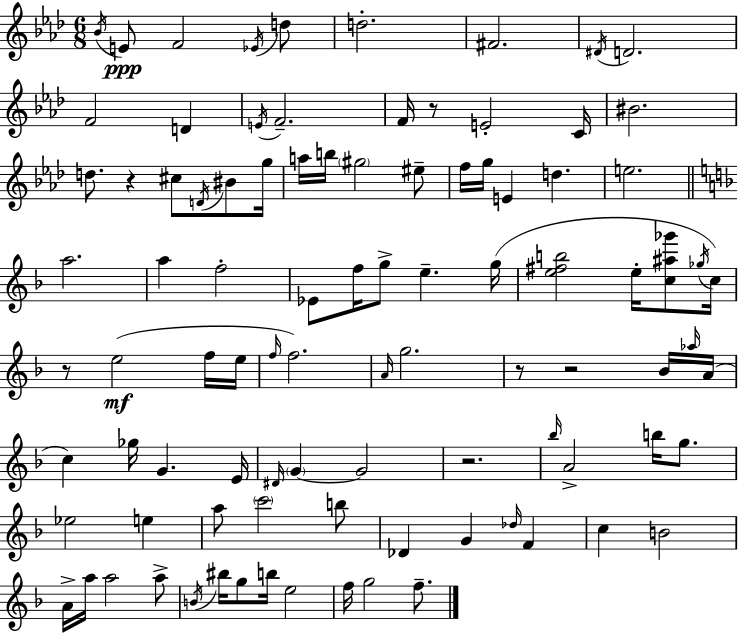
X:1
T:
M:6/8
L:1/8
K:Ab
{/B/2} !ppp!=E F4 {/_E/2} =d | .=d6 | ^F6 | {/^D/2} =D6 |
F4 =D2 | {/=E/2} !tenuto!F6 | F/2 z .=E4 C/2 | ^B6 |
=d3/2 z2 ^c {/=D/2} ^B g/2 | =a/2 =b/2 ^g4 !tenuto!^e | f/2 g/2 =E2 =d3 | =e6 ||
K:F
a6 | a2 .f4 | _E f/2 !accent!g !tenuto!=e3 (g/2 | [e^f=b]4 .e/2 [c^a_g'] {/_g/2} c/2) |
z (!mf!e4 f/2 e/2 | {f/2} f6) | {A/2} g6 | z z4 B/2 {_a/2} (=A/2 |
c2) _g/2 =G3 E/2 | {^D/2} G2- G4 | z6 | {b/2} !accent!A4 =b/2 g3/2 |
_e4 =e2 | a c'4 =b | _D2 G2 {_d/2} F2 | c2 =B4 |
!accent!A/2 a/2 a4 !accent!a | {/=B/2} ^b/2 g =b/2 e4 | f/2 g4 !tenuto!f3/2 |]